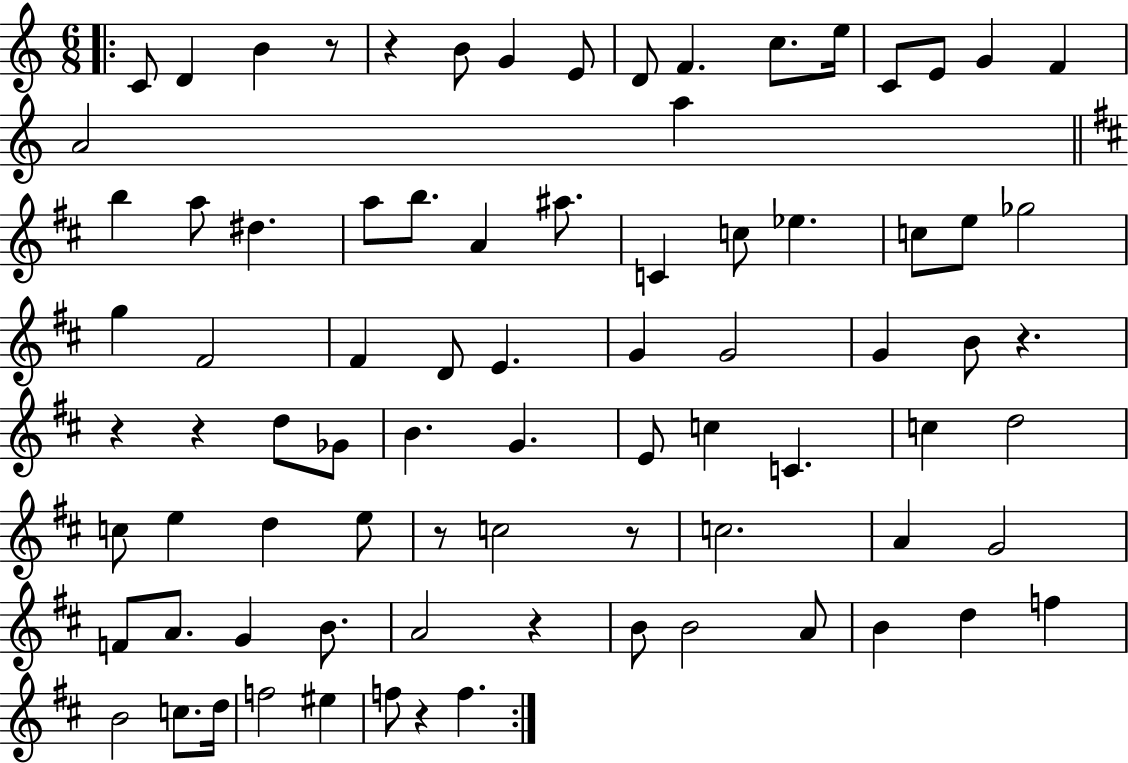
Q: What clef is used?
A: treble